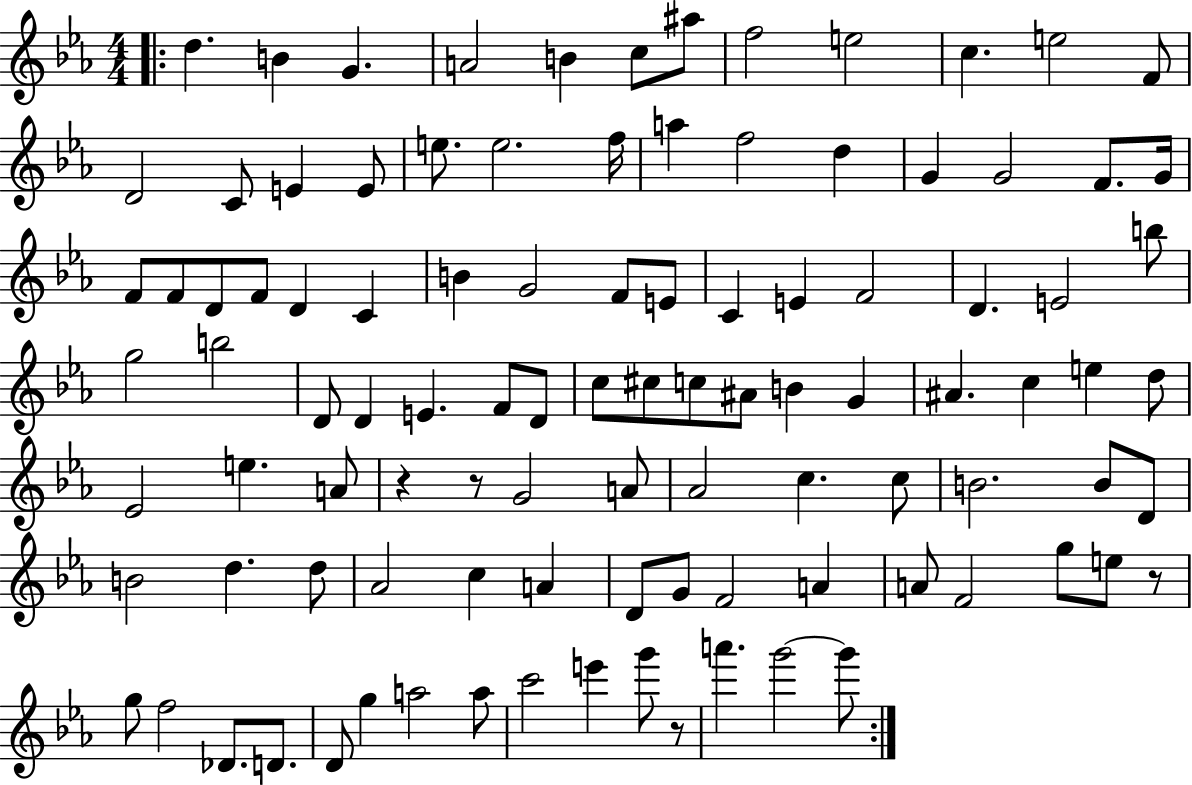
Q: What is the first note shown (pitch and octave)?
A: D5